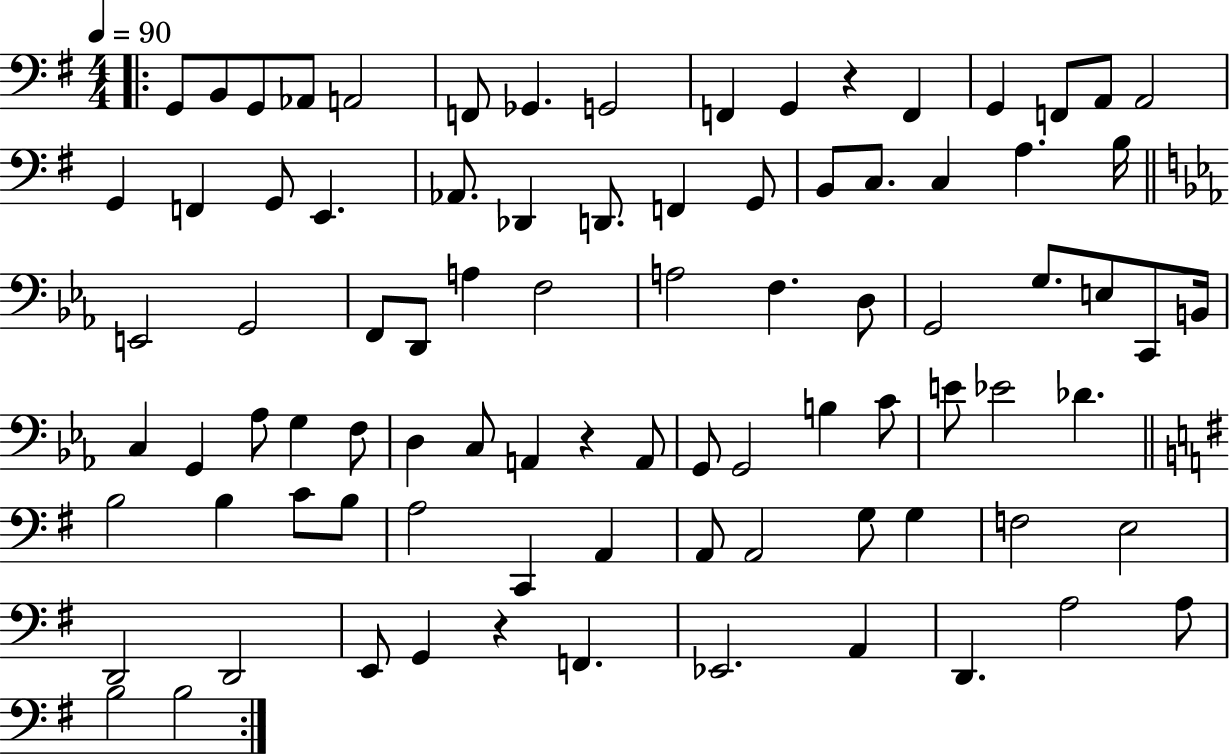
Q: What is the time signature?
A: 4/4